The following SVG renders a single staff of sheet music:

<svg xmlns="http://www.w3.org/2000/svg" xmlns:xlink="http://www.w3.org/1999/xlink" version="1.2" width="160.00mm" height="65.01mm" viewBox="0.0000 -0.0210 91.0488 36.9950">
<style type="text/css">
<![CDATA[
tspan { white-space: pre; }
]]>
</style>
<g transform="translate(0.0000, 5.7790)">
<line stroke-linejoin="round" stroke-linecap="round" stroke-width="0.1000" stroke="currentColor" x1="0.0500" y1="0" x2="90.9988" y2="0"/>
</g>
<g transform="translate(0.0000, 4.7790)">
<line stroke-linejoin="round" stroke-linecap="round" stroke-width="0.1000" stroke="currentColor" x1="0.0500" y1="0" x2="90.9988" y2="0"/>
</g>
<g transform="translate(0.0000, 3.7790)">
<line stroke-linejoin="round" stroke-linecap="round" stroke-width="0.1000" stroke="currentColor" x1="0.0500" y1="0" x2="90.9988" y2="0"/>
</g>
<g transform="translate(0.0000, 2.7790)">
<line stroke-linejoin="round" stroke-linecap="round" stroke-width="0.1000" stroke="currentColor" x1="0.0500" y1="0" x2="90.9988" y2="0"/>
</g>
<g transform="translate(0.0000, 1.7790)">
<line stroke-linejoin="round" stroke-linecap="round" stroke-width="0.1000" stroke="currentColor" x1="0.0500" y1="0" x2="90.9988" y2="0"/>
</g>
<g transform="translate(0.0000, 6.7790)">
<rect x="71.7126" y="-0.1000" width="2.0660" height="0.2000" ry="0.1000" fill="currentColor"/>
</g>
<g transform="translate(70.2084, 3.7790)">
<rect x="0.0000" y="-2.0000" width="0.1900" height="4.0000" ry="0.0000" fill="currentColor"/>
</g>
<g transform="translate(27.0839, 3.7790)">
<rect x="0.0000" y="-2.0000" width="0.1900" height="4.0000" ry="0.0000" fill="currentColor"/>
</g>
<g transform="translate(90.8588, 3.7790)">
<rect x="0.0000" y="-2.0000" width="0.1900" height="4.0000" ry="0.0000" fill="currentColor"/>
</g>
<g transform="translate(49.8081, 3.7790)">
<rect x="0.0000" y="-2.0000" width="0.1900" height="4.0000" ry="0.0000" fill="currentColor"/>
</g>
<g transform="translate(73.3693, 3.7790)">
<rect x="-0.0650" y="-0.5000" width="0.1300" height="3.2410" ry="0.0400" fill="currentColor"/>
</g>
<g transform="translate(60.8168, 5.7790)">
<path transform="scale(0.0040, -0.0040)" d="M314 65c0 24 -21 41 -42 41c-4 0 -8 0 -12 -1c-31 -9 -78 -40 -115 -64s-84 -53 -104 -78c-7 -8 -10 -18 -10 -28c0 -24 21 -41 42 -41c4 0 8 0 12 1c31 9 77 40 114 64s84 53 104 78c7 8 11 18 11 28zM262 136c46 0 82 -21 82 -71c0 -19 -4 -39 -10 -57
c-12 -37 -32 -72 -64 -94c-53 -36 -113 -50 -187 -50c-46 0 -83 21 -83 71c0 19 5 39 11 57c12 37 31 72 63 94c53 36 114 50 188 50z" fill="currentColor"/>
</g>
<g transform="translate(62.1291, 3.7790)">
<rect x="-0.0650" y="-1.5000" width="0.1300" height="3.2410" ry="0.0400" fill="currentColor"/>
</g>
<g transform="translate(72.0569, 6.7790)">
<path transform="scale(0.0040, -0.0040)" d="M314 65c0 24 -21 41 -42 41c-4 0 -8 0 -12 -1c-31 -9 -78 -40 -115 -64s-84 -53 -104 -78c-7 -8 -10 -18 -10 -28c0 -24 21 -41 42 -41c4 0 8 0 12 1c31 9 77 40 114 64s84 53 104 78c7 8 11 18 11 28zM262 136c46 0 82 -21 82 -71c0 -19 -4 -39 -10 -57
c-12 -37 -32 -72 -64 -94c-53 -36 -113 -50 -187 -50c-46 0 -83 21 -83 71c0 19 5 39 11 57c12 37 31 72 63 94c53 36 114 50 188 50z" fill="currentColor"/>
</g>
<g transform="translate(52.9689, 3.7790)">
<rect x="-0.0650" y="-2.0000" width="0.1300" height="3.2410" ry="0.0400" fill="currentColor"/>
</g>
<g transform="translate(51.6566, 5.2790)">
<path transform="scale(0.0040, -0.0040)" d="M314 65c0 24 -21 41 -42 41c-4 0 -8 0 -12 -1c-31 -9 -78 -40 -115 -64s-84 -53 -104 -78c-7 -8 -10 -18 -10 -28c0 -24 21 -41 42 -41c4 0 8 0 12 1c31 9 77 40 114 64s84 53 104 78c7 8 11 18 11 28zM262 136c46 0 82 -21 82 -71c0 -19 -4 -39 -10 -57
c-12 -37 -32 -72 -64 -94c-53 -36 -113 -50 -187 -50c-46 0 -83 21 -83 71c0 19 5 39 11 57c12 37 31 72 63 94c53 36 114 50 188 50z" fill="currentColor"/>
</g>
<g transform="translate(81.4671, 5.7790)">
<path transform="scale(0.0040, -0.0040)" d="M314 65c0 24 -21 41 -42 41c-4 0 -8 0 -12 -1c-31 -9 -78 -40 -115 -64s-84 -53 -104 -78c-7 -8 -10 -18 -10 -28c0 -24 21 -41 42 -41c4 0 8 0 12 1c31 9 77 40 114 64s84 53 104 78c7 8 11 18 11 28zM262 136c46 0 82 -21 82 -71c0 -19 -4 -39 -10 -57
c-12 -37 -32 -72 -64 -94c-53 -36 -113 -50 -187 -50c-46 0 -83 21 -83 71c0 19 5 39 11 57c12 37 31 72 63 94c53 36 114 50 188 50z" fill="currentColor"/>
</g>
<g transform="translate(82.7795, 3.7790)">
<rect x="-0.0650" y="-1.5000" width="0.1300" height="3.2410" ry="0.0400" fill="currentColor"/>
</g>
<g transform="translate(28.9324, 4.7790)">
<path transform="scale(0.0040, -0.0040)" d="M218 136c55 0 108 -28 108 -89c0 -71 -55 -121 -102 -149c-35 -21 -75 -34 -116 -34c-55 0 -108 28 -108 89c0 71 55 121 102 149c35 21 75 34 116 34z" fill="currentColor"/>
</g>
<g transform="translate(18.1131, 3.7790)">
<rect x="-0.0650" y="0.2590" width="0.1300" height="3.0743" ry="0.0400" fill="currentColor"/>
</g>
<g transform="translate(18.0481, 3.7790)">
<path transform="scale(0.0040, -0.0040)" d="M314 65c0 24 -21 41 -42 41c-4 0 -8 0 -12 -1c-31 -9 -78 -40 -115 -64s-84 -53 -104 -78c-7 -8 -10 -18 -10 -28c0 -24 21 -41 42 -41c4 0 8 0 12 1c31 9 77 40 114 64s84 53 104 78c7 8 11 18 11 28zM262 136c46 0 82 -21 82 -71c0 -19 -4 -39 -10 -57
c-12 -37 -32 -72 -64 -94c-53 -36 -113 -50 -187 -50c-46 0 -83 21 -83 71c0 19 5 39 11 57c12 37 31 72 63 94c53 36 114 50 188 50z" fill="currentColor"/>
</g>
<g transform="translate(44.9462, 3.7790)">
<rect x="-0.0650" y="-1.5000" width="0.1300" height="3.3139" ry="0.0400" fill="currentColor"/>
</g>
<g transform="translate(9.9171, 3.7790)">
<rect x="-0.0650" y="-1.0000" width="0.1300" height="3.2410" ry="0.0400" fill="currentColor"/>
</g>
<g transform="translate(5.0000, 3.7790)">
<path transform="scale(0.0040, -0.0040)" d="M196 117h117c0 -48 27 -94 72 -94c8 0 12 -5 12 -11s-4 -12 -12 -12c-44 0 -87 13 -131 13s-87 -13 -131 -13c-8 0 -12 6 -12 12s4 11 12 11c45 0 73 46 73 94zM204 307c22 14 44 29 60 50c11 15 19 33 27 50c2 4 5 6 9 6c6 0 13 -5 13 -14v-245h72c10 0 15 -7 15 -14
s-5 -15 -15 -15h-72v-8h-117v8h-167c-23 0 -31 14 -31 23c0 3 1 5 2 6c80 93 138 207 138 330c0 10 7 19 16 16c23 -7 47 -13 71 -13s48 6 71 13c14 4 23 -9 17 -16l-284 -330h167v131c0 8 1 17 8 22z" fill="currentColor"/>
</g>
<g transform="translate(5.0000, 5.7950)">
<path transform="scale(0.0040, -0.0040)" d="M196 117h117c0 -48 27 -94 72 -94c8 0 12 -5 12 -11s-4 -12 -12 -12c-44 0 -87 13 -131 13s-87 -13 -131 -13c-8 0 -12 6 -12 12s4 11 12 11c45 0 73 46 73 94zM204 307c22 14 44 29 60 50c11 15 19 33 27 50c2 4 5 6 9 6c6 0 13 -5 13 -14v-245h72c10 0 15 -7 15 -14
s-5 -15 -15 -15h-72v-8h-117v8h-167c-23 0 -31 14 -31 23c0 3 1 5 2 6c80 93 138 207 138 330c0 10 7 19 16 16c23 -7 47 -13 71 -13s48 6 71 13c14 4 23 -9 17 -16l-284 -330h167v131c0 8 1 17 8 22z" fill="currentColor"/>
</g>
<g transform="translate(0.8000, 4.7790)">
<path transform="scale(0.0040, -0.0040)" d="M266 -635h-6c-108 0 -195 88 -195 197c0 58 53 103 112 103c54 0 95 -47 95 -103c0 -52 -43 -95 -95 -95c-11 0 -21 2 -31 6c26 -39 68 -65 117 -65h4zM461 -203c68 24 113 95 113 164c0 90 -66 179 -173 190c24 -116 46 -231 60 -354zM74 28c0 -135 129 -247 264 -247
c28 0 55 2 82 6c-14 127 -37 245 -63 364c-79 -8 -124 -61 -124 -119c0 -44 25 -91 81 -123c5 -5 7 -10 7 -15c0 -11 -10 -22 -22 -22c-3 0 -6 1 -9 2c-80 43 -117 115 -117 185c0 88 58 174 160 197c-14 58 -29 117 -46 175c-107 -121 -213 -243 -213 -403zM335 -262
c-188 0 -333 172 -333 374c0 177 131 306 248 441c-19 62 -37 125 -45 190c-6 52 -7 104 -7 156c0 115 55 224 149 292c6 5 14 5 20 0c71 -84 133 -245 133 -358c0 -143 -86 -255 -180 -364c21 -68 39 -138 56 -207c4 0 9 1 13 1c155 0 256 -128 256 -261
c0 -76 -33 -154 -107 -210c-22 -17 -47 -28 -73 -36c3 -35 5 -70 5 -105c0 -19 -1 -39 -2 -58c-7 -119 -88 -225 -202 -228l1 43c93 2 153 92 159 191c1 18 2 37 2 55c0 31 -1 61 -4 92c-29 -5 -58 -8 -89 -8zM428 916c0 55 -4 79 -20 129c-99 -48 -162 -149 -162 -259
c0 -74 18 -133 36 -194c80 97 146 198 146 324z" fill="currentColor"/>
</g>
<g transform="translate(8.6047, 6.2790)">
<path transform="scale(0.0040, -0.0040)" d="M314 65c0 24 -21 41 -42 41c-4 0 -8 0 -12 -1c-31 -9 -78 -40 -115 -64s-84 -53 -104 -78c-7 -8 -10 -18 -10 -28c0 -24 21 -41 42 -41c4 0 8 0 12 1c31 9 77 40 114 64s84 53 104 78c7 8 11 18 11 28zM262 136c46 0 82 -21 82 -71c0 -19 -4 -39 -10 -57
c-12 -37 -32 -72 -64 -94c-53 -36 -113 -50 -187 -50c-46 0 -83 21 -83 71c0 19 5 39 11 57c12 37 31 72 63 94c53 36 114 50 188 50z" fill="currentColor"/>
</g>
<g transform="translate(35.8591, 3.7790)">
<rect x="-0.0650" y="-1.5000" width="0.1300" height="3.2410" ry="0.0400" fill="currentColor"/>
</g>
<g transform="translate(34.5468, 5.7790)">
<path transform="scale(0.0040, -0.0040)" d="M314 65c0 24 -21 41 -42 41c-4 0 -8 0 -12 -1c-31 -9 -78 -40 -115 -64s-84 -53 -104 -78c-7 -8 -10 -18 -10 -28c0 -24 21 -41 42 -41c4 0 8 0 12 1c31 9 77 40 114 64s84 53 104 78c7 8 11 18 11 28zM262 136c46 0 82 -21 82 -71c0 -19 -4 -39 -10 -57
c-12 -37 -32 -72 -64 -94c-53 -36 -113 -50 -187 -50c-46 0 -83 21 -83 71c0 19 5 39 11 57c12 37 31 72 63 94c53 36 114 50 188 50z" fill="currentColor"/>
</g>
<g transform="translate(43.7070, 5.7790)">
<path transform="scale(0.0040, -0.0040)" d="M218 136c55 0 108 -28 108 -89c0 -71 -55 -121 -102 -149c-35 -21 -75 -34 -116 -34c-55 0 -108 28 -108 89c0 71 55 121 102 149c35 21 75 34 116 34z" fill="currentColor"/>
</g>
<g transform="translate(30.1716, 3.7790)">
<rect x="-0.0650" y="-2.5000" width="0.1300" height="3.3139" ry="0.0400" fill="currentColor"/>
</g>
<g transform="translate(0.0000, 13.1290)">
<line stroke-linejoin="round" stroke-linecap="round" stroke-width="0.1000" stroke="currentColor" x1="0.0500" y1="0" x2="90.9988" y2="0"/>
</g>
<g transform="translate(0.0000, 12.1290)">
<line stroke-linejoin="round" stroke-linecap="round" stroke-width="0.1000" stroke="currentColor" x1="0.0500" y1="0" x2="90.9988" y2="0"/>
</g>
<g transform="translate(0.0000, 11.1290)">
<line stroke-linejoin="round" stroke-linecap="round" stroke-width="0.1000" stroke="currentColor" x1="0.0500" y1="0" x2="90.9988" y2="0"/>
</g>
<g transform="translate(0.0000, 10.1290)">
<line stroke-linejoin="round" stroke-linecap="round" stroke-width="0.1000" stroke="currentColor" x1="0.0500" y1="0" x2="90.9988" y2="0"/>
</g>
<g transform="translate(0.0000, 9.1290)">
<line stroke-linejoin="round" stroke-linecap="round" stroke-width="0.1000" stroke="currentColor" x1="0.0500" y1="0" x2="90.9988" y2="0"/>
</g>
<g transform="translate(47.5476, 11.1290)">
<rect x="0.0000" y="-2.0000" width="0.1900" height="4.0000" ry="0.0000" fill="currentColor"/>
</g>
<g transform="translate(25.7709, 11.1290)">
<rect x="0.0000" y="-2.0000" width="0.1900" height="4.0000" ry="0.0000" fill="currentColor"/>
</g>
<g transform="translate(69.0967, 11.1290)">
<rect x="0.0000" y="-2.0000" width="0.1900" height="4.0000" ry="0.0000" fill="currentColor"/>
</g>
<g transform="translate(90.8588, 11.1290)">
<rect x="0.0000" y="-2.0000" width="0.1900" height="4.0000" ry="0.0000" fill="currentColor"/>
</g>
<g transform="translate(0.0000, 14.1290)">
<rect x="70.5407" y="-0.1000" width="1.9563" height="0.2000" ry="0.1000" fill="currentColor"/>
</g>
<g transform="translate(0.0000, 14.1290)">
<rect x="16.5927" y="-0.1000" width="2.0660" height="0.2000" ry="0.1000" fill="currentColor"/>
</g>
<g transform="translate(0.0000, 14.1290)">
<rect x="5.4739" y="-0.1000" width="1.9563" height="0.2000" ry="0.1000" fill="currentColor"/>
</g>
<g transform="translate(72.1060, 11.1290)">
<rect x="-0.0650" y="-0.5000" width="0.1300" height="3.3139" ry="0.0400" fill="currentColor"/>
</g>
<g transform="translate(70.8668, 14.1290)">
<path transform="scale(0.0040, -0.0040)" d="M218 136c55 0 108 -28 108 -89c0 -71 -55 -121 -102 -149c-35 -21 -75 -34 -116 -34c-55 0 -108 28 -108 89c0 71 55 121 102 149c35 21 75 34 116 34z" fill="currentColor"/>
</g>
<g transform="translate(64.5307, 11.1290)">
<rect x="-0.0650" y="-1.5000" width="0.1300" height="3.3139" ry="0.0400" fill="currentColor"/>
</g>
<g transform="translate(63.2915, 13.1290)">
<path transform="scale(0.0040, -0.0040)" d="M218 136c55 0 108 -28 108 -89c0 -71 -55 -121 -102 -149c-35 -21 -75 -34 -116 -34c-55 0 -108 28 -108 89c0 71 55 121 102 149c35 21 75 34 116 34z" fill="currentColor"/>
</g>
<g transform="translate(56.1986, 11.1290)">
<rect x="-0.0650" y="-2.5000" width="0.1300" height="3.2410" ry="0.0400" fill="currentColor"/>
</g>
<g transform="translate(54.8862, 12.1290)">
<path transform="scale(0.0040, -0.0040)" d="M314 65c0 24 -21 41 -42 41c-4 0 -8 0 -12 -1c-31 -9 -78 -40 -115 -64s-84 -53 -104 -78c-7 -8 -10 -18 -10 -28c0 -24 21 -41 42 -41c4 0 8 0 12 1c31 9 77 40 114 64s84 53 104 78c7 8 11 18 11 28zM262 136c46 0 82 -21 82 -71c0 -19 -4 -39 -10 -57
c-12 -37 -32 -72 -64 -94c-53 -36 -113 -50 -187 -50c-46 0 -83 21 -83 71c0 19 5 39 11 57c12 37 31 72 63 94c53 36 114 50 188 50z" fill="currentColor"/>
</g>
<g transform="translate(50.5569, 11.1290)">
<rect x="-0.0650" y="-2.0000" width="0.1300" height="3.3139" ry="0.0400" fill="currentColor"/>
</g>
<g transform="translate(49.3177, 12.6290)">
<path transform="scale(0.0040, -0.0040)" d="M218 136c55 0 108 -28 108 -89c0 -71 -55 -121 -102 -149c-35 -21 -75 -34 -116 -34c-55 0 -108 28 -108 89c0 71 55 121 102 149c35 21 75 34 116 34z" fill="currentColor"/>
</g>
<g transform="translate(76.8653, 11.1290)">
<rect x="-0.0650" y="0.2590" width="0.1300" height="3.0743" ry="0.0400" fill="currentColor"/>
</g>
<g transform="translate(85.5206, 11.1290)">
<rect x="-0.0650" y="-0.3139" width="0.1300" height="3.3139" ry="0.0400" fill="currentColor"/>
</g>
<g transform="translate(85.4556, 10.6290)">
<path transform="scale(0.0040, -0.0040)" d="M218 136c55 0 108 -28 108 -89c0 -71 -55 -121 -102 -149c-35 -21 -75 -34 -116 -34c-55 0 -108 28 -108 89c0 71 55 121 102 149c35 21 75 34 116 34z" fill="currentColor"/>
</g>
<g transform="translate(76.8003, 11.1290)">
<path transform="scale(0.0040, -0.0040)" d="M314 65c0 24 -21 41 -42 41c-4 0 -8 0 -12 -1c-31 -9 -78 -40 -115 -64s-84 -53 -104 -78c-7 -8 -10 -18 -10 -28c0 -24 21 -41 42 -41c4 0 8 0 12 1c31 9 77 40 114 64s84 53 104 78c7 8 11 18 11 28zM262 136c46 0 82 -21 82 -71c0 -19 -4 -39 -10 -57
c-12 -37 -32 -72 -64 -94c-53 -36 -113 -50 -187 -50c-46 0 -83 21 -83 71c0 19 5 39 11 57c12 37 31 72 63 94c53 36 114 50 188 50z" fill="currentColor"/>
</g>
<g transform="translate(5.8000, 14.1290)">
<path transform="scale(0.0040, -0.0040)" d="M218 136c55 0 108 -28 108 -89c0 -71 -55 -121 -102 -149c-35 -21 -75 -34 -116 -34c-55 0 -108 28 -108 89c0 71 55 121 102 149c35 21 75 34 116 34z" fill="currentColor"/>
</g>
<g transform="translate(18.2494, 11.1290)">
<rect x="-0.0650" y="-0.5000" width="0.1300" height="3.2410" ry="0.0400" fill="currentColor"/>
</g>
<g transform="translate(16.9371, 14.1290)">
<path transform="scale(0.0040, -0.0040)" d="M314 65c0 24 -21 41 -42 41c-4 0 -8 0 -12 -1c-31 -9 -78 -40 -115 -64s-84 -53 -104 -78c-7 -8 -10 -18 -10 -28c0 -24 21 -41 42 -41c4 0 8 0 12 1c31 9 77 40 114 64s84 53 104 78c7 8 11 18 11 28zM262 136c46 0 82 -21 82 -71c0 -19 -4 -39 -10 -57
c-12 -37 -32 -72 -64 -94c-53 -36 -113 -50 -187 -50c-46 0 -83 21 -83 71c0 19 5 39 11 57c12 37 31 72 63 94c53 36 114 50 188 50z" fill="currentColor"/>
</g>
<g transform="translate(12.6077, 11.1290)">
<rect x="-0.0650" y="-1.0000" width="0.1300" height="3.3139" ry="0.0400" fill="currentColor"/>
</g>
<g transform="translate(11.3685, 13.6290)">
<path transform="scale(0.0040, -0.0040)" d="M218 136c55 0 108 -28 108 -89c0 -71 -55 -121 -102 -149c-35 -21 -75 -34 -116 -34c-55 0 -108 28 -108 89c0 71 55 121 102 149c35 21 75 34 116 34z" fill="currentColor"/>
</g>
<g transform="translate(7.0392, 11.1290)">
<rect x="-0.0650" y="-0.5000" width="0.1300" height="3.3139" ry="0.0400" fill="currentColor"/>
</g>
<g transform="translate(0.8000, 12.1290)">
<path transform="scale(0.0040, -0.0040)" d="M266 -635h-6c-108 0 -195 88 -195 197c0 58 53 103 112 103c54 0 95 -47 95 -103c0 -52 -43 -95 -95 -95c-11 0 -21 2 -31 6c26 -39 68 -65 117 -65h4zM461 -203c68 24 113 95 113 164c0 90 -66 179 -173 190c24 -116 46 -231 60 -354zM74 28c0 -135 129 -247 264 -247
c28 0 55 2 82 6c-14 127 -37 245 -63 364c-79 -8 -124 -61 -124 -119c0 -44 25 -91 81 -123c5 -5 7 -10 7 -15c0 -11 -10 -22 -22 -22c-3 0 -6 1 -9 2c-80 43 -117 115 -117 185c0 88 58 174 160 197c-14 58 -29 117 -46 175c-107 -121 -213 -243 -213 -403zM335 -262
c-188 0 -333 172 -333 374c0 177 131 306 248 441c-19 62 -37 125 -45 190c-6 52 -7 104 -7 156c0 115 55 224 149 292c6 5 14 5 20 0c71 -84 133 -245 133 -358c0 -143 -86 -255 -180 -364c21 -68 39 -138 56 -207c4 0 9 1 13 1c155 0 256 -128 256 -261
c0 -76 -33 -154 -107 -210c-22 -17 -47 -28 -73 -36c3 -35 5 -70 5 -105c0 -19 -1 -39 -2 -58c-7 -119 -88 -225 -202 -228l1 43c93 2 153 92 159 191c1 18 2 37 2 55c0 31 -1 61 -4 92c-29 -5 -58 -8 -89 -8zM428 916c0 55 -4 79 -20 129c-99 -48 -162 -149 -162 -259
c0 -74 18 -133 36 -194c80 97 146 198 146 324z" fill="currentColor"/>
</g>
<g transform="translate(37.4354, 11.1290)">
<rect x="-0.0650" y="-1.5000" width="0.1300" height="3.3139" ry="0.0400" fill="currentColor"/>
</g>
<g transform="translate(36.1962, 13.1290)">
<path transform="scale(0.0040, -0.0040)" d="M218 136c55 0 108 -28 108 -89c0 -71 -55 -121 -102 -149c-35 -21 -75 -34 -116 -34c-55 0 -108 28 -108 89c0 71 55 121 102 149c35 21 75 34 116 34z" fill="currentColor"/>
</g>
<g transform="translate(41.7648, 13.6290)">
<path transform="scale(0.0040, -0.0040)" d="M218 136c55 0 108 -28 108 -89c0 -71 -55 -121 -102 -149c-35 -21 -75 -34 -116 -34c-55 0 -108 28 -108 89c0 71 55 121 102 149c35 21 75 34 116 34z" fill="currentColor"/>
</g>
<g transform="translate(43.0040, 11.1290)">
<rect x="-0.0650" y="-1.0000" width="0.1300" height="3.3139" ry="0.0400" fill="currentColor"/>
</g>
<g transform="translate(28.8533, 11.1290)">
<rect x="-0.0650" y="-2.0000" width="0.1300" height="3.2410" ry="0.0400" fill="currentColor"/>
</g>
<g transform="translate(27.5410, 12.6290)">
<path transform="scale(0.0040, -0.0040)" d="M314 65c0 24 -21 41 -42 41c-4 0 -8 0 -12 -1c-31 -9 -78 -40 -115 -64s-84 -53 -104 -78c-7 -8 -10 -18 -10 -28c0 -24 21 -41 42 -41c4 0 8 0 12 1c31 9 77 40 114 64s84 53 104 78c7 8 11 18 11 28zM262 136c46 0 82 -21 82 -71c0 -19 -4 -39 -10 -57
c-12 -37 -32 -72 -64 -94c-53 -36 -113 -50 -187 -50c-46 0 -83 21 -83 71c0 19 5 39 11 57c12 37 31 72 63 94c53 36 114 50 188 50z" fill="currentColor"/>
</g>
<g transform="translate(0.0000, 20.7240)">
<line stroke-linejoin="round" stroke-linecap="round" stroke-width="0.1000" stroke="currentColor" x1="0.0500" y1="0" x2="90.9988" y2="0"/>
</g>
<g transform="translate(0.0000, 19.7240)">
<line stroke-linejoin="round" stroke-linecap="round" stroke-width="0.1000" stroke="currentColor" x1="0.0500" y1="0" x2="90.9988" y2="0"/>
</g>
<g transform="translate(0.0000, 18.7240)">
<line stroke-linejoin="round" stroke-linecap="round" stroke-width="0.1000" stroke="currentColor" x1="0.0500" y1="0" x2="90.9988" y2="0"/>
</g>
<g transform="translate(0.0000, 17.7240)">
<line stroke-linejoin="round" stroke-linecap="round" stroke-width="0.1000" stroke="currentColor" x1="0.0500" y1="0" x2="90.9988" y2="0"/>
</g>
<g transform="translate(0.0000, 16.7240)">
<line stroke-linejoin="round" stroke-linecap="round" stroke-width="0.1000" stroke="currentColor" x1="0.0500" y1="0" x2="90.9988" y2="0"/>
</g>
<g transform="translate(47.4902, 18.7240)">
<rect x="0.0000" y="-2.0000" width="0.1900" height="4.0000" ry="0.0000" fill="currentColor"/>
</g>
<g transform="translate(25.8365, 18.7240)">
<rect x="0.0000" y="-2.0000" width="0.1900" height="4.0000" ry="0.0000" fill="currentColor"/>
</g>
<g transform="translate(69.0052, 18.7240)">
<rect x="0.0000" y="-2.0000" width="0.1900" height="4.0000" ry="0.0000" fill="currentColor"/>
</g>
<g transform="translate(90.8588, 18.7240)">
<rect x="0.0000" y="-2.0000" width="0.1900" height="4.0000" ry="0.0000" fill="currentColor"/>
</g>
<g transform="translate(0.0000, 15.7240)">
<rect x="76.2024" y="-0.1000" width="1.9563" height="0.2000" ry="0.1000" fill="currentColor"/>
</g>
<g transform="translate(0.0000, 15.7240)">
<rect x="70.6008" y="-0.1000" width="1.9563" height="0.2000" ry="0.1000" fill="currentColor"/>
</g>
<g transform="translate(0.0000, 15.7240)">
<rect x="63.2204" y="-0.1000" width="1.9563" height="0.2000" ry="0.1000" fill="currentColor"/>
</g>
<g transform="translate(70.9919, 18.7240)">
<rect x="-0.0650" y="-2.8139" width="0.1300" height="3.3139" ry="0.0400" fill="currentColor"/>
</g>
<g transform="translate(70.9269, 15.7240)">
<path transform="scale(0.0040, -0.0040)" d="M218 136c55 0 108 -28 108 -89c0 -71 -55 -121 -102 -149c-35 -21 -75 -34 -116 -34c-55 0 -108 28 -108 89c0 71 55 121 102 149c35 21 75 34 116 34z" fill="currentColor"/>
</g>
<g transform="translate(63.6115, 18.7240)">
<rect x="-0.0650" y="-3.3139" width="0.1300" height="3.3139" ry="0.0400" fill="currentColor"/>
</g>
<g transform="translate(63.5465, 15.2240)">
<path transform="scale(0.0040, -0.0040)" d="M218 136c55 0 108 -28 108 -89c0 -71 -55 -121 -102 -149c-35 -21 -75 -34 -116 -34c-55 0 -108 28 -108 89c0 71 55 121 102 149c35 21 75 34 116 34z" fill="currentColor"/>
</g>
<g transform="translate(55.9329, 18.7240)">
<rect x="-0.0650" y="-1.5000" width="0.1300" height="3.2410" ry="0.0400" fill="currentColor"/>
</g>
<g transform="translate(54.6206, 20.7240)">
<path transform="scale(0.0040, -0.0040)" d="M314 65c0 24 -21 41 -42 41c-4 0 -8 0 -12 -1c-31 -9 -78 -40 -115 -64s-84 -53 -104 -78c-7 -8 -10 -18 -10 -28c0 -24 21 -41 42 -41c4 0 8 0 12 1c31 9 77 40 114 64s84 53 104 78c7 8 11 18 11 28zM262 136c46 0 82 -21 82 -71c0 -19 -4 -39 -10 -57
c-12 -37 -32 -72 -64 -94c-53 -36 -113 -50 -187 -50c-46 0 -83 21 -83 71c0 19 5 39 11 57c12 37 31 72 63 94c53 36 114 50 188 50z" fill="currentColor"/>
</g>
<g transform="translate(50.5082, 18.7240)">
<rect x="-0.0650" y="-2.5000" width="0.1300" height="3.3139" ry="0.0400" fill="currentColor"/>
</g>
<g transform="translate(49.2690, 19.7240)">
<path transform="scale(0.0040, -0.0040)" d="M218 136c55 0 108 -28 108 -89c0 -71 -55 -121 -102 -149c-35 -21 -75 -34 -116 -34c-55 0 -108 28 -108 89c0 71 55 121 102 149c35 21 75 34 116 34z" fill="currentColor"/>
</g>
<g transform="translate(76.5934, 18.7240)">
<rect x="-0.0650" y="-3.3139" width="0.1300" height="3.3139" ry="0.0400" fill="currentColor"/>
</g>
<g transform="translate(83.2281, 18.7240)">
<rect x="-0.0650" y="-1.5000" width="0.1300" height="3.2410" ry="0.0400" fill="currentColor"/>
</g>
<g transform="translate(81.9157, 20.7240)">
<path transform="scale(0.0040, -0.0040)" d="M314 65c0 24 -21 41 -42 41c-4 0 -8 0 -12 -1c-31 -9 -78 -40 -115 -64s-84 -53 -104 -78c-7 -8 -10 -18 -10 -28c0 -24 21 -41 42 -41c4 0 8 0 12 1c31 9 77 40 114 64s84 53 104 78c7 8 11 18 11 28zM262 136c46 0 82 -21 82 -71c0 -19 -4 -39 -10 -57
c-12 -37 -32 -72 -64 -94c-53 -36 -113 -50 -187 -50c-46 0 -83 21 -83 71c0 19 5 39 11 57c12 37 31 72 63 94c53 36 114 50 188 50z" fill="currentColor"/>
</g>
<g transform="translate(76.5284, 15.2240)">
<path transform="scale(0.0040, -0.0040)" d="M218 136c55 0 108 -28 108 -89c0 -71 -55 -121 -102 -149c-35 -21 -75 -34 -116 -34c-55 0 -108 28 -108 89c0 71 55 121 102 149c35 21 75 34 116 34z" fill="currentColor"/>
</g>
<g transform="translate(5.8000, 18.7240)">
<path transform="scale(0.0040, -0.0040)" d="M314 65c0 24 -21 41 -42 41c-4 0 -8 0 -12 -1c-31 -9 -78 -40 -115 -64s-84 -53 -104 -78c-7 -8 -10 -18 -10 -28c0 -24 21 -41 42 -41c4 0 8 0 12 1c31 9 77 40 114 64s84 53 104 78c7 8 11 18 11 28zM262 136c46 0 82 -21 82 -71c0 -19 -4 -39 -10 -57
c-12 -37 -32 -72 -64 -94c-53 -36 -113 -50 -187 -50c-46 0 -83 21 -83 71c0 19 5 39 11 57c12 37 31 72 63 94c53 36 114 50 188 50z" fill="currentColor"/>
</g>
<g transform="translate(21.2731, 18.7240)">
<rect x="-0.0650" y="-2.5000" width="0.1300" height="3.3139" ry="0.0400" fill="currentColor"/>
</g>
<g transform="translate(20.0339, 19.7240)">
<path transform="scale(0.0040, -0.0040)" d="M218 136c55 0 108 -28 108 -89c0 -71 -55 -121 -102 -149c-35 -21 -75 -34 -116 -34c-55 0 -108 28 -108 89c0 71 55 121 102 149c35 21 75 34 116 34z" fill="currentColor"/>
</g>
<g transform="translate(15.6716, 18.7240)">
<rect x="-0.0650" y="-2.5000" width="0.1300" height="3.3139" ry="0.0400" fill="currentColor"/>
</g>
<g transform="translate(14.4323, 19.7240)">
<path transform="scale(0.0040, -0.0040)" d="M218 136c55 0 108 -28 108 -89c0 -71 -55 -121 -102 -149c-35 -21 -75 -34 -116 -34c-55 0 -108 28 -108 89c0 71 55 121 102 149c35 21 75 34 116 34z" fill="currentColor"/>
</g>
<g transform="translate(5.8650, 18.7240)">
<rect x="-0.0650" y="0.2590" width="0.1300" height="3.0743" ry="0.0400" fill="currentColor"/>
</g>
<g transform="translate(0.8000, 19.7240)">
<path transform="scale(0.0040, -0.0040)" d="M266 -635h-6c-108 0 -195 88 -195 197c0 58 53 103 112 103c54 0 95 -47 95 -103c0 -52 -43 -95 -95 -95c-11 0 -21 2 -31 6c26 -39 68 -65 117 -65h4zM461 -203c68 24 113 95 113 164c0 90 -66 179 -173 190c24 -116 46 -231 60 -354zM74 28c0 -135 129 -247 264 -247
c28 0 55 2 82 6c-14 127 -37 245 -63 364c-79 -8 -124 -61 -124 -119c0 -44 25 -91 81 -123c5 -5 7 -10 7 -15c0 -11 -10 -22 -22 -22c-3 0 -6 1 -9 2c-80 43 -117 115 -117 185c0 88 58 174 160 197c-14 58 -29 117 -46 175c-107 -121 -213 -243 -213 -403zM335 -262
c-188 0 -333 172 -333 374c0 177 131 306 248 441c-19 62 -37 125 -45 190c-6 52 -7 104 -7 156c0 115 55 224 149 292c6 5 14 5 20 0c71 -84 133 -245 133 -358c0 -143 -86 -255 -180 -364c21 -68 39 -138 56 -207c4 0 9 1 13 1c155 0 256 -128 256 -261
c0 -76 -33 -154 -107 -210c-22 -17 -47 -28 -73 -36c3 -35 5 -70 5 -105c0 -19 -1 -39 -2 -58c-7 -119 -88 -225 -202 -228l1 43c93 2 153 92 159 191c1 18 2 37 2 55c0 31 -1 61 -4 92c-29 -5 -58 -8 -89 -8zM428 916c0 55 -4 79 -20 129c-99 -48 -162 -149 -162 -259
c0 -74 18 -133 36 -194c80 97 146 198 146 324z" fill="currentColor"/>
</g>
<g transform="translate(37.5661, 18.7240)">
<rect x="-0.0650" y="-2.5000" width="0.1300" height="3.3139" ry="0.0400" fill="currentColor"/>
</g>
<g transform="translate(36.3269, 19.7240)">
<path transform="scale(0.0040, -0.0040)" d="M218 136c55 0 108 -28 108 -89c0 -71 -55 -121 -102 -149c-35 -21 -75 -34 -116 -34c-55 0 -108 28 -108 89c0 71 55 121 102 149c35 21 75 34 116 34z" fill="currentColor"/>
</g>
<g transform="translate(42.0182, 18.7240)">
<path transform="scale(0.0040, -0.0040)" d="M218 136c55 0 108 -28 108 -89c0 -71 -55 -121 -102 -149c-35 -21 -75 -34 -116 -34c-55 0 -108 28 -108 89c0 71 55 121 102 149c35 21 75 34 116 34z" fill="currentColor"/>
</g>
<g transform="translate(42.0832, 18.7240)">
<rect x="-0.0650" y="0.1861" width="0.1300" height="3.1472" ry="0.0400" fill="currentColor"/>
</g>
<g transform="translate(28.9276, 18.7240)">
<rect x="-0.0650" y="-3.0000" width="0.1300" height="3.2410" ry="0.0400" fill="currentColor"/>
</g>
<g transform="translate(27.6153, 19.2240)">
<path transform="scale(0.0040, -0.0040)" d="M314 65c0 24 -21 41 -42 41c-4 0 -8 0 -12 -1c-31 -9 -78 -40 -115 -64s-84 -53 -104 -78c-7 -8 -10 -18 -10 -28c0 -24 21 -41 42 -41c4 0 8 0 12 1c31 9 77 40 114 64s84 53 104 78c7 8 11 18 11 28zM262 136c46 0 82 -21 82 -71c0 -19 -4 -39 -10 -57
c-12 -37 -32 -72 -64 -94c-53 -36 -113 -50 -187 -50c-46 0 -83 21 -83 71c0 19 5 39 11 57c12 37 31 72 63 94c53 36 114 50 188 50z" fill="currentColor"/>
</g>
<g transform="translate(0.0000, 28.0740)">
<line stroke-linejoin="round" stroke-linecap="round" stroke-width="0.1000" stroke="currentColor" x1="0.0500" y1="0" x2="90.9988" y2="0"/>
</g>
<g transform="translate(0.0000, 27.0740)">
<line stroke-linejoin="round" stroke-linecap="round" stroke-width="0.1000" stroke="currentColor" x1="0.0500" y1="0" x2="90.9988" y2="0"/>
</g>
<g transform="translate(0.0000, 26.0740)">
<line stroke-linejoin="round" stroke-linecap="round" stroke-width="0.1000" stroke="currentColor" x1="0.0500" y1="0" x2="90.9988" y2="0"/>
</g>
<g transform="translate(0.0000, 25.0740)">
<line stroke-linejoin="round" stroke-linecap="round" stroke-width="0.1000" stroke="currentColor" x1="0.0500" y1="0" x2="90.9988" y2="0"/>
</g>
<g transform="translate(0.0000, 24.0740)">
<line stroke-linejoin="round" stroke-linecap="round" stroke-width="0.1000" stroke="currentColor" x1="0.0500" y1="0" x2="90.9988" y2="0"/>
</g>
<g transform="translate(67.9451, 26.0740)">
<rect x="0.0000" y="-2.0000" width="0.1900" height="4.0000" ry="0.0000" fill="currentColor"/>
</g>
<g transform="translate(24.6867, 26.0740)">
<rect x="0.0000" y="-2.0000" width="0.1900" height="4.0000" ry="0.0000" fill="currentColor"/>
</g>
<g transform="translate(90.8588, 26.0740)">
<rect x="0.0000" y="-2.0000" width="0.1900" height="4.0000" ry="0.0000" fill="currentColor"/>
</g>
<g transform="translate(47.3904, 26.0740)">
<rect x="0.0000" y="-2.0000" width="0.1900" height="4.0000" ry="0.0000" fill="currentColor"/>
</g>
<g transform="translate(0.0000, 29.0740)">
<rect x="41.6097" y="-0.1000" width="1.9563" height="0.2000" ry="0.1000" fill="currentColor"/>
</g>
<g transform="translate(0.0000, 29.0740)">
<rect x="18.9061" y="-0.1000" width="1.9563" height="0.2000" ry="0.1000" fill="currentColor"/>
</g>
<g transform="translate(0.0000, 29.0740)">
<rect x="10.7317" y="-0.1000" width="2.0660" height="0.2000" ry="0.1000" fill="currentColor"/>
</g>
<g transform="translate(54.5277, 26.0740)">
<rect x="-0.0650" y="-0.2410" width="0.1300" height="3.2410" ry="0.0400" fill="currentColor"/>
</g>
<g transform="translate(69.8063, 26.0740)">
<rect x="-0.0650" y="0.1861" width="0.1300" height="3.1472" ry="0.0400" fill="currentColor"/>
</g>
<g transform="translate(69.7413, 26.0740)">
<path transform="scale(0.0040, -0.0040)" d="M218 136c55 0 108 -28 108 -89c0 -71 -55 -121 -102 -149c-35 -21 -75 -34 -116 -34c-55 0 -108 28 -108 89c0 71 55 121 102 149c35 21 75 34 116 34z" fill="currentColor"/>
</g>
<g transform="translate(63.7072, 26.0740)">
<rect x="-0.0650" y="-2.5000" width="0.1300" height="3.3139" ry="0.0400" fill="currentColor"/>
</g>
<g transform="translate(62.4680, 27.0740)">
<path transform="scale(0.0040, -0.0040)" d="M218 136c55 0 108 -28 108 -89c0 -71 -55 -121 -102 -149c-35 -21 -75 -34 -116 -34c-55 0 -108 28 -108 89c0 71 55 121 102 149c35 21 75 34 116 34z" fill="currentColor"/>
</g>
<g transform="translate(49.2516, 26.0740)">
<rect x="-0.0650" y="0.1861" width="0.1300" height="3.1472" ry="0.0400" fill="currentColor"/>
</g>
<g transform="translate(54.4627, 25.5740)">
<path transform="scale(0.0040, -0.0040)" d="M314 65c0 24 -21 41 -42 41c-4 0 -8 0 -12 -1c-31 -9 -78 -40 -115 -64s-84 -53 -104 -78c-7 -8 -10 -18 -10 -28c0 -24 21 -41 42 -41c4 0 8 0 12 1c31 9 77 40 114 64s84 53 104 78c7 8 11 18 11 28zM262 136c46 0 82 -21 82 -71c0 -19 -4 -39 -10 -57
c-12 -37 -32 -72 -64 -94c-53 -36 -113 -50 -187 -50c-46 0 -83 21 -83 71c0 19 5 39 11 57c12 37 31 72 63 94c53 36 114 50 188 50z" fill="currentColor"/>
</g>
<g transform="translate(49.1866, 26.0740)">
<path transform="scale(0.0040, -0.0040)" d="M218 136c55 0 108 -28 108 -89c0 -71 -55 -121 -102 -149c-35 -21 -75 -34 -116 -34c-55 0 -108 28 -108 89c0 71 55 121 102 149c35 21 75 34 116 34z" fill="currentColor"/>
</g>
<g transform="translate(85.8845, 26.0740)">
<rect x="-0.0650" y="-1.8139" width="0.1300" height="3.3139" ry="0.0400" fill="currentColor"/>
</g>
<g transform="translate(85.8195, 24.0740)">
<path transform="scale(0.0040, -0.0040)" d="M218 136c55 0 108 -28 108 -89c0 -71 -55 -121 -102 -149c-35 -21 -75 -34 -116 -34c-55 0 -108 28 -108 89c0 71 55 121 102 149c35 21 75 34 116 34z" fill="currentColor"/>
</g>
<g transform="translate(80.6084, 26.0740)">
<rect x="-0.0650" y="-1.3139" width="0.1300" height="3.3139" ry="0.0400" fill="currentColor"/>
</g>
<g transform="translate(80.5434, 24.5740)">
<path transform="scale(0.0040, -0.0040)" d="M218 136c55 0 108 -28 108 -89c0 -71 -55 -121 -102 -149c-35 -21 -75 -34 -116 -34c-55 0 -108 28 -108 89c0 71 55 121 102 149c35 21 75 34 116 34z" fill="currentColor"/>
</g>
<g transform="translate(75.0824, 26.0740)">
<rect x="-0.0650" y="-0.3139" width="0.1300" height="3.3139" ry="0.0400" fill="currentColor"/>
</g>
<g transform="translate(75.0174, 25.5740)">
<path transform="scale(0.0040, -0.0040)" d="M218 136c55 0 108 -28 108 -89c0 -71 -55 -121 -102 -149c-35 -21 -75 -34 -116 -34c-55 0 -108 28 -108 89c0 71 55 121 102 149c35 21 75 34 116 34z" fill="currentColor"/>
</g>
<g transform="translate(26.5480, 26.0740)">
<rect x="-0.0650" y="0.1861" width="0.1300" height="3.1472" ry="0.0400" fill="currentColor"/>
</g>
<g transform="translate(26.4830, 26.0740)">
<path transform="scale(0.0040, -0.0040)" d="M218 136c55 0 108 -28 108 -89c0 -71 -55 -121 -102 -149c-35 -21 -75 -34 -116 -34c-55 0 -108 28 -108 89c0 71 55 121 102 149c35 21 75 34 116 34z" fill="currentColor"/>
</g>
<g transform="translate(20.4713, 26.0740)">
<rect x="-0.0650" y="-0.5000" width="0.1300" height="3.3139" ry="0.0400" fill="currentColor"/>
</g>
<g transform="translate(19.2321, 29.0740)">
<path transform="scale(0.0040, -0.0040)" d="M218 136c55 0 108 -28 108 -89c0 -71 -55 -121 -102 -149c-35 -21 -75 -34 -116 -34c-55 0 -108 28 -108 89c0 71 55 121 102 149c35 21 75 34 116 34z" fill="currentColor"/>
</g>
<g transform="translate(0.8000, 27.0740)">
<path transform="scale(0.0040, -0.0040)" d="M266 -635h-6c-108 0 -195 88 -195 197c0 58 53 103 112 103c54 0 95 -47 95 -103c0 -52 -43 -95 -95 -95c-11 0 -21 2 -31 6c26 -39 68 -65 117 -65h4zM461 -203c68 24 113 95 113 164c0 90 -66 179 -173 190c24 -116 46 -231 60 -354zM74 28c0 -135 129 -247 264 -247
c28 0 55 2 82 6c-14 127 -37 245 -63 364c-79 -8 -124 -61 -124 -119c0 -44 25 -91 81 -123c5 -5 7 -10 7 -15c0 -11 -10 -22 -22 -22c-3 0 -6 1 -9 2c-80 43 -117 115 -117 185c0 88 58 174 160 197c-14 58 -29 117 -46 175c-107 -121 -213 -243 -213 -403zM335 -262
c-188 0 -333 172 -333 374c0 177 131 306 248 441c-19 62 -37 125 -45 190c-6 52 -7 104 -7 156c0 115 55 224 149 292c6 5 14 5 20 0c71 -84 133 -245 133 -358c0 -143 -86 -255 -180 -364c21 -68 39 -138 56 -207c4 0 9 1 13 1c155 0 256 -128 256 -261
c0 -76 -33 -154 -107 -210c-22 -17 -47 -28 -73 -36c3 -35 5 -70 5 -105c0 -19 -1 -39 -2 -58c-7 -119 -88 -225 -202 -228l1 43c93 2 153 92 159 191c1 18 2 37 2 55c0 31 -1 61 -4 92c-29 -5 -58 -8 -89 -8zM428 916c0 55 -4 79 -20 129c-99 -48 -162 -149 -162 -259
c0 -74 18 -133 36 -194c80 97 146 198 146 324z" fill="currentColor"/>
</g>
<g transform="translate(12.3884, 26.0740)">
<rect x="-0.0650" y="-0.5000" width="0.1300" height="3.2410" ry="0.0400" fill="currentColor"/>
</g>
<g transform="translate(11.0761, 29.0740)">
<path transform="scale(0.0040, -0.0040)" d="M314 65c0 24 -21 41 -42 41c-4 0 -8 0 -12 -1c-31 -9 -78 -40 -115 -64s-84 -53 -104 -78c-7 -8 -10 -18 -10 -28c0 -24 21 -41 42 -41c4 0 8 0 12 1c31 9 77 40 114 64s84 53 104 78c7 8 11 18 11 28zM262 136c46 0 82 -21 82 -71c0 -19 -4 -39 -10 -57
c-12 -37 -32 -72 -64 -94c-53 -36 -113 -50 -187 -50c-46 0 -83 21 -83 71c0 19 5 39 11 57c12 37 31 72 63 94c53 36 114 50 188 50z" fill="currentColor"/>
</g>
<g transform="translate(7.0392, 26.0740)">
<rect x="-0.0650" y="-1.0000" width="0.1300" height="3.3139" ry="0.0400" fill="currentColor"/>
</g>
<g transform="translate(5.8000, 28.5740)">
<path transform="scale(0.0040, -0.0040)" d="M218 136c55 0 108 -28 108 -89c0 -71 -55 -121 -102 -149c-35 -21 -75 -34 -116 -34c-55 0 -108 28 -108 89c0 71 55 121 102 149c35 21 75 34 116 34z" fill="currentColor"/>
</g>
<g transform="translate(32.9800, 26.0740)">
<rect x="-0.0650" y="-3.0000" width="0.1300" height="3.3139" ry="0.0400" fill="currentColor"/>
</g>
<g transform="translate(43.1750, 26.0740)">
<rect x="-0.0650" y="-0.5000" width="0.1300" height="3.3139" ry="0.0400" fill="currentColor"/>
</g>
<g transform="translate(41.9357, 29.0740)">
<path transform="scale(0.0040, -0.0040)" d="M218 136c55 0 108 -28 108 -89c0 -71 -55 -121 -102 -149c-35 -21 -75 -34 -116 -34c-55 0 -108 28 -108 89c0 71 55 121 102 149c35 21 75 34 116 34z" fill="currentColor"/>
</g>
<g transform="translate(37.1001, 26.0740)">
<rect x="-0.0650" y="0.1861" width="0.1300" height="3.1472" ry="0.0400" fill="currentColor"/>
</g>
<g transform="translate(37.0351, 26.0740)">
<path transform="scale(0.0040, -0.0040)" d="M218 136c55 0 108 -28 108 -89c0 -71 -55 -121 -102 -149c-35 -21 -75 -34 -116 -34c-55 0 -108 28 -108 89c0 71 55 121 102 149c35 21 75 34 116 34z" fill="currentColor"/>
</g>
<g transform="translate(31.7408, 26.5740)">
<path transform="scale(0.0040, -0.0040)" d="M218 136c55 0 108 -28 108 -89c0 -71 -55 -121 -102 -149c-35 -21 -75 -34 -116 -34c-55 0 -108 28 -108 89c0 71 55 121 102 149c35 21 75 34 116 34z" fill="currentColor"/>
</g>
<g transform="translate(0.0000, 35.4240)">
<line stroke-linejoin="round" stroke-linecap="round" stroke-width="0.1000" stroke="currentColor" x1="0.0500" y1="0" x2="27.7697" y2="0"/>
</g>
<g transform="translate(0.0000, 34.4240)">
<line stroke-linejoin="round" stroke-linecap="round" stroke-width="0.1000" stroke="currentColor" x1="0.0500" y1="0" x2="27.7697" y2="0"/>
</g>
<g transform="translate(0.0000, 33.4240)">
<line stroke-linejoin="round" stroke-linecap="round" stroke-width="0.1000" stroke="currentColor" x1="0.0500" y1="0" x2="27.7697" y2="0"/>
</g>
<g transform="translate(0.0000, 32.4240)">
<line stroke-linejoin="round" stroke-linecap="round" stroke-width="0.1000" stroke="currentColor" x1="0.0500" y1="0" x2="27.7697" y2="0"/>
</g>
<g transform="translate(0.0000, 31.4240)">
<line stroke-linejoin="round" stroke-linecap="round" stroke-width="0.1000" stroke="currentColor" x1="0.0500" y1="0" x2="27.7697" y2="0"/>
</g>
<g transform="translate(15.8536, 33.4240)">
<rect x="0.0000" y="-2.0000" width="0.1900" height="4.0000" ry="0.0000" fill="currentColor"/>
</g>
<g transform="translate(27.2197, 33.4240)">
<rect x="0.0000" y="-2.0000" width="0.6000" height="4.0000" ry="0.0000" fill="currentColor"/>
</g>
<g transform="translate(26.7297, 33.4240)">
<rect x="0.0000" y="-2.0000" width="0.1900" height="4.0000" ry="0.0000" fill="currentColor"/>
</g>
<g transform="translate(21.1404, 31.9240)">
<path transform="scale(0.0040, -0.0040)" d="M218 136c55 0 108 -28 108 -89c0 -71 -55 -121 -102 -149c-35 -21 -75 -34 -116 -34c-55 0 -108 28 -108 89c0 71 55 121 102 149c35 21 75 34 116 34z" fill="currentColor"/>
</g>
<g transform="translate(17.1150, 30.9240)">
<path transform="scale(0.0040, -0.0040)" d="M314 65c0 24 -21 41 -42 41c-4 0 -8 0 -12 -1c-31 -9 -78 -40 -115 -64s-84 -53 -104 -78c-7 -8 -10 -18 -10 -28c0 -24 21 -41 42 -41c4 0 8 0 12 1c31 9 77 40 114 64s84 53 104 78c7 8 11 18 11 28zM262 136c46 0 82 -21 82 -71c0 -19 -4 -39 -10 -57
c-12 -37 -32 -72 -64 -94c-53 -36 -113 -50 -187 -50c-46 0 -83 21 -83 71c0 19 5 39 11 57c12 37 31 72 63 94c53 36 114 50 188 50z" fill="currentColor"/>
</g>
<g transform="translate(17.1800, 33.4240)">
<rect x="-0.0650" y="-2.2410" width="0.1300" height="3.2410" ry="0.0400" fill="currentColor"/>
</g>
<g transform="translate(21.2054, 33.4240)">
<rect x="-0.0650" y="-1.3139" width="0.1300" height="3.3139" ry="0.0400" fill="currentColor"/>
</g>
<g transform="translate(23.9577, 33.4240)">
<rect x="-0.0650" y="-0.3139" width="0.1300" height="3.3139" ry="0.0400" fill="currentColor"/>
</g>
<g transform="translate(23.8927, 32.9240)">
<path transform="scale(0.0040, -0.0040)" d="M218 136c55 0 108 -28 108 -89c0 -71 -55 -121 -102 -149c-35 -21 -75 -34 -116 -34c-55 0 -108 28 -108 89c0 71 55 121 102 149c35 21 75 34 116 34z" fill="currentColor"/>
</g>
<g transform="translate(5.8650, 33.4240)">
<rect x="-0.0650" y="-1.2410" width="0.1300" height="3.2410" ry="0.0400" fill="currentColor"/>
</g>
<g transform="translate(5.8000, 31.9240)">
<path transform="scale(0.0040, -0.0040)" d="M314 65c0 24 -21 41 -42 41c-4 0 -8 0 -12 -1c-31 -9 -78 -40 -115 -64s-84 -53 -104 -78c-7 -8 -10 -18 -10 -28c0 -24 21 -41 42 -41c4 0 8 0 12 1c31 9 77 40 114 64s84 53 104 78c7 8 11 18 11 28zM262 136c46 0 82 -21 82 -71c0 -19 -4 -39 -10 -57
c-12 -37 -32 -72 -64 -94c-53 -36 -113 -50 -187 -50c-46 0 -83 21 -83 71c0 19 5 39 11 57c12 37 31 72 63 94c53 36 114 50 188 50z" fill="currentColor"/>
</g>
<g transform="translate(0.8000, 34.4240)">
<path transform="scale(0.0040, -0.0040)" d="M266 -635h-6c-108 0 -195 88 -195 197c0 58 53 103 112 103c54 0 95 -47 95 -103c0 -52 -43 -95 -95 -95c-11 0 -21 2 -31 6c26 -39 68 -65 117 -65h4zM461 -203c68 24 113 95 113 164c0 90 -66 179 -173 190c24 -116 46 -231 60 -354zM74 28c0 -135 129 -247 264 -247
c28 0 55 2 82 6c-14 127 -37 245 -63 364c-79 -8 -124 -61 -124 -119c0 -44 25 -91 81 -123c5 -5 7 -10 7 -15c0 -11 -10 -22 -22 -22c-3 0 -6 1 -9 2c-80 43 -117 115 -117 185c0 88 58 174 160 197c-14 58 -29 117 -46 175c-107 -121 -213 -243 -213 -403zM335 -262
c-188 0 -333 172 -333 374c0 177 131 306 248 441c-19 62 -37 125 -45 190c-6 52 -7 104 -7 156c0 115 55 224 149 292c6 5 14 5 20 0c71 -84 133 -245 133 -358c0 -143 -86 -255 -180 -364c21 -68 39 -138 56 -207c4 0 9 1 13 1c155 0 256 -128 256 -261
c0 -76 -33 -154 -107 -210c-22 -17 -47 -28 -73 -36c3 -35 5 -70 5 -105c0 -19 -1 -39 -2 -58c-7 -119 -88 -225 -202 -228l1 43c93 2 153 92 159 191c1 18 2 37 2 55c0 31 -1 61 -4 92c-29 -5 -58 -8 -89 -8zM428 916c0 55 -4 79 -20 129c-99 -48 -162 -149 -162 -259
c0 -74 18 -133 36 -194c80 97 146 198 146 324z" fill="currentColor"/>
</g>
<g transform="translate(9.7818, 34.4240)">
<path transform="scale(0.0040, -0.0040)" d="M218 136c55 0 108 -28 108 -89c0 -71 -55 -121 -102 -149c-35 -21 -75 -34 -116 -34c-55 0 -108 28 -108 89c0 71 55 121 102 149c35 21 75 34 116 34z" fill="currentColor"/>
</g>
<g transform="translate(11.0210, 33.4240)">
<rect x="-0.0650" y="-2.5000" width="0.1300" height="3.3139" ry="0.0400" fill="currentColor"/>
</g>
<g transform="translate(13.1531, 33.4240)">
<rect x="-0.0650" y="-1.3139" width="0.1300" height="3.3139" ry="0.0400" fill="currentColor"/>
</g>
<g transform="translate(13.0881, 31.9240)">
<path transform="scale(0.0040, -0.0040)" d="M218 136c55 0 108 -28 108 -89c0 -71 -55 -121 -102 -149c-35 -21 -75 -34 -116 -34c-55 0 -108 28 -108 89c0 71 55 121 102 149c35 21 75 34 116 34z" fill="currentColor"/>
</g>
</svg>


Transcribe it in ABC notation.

X:1
T:
M:4/4
L:1/8
K:C
D4 B4 | G2 E4 E2 | F4 E4 | C4 E4 |
C2 D2 C4 | F4 E2 D2 | F2 G4 E2 | C2 B4 c2 |
B4 G2 G2 | A4 G2 B2 | G2 E4 b2 | a2 b2 E4 |
D2 C4 C2 | B2 A2 B2 C2 | B2 c4 G2 | B2 c2 e2 f2 |
e4 G2 e2 | g4 e2 c2 |]